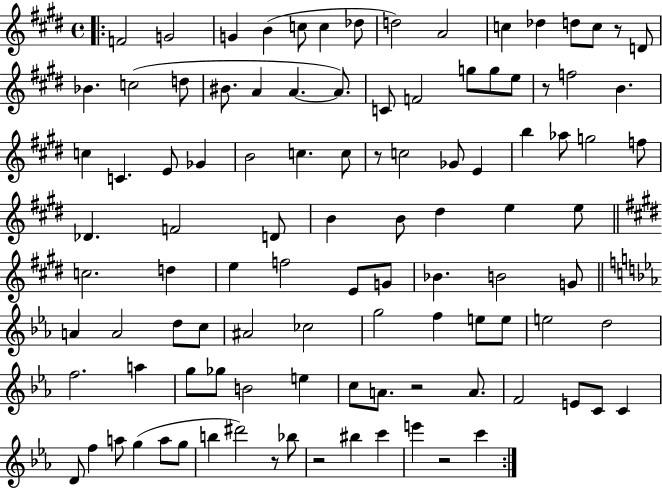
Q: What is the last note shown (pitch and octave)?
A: C6